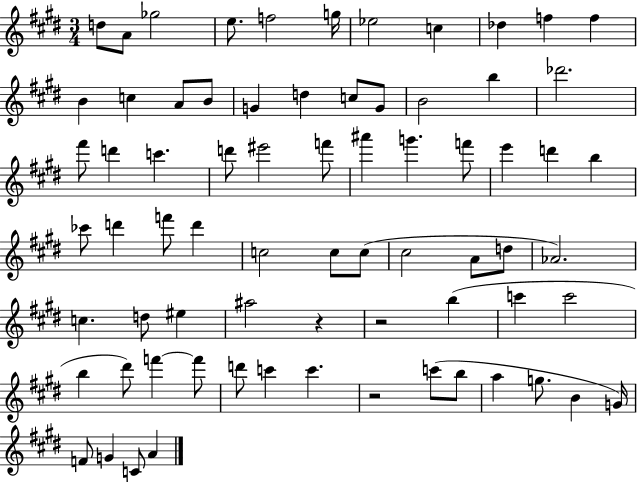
X:1
T:
M:3/4
L:1/8
K:E
=d A _g4 | e3/2 =f4 =g/2 | _e4 =c2 | _d2 =f2 =f2 |
B2 =c2 A B | =G2 =d2 =c =G | B4 b2 | _d'6 |
f' =d'2 =c'3 | =d' ^e'4 =f' | ^a'2 =g'3 =f' | e'2 =d'2 b2 |
_c' =d'2 =f' =d'2 | =c4 =c (=c | c4 A =d | _A6) |
=c3 =d ^e2 | ^a4 z2 | z4 (b2 | =c'2 =c'4 |
b2 d') =f'2- =f' | =d' =c'2 =c'3 | z4 (=c' b | a2 =g3/2 B2 =G/2) |
=F =G2 =C A2 |]